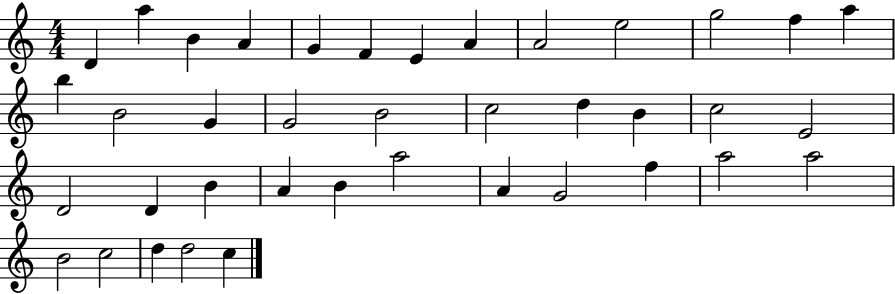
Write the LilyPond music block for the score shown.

{
  \clef treble
  \numericTimeSignature
  \time 4/4
  \key c \major
  d'4 a''4 b'4 a'4 | g'4 f'4 e'4 a'4 | a'2 e''2 | g''2 f''4 a''4 | \break b''4 b'2 g'4 | g'2 b'2 | c''2 d''4 b'4 | c''2 e'2 | \break d'2 d'4 b'4 | a'4 b'4 a''2 | a'4 g'2 f''4 | a''2 a''2 | \break b'2 c''2 | d''4 d''2 c''4 | \bar "|."
}